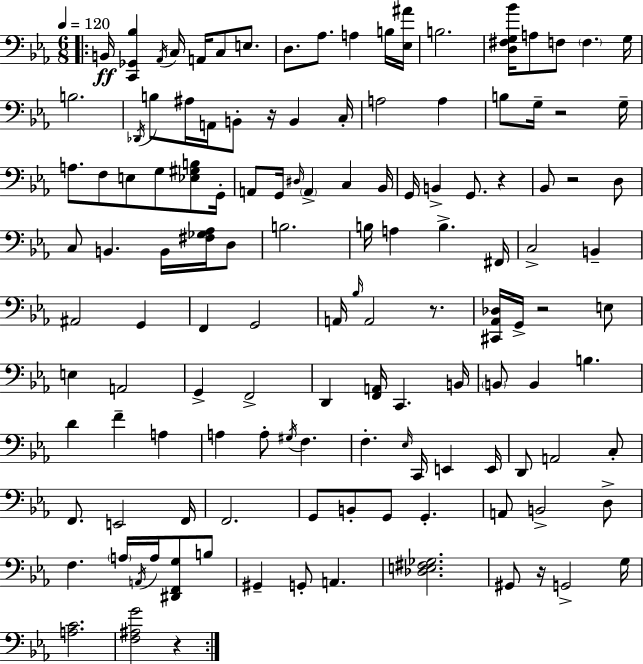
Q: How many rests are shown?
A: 8